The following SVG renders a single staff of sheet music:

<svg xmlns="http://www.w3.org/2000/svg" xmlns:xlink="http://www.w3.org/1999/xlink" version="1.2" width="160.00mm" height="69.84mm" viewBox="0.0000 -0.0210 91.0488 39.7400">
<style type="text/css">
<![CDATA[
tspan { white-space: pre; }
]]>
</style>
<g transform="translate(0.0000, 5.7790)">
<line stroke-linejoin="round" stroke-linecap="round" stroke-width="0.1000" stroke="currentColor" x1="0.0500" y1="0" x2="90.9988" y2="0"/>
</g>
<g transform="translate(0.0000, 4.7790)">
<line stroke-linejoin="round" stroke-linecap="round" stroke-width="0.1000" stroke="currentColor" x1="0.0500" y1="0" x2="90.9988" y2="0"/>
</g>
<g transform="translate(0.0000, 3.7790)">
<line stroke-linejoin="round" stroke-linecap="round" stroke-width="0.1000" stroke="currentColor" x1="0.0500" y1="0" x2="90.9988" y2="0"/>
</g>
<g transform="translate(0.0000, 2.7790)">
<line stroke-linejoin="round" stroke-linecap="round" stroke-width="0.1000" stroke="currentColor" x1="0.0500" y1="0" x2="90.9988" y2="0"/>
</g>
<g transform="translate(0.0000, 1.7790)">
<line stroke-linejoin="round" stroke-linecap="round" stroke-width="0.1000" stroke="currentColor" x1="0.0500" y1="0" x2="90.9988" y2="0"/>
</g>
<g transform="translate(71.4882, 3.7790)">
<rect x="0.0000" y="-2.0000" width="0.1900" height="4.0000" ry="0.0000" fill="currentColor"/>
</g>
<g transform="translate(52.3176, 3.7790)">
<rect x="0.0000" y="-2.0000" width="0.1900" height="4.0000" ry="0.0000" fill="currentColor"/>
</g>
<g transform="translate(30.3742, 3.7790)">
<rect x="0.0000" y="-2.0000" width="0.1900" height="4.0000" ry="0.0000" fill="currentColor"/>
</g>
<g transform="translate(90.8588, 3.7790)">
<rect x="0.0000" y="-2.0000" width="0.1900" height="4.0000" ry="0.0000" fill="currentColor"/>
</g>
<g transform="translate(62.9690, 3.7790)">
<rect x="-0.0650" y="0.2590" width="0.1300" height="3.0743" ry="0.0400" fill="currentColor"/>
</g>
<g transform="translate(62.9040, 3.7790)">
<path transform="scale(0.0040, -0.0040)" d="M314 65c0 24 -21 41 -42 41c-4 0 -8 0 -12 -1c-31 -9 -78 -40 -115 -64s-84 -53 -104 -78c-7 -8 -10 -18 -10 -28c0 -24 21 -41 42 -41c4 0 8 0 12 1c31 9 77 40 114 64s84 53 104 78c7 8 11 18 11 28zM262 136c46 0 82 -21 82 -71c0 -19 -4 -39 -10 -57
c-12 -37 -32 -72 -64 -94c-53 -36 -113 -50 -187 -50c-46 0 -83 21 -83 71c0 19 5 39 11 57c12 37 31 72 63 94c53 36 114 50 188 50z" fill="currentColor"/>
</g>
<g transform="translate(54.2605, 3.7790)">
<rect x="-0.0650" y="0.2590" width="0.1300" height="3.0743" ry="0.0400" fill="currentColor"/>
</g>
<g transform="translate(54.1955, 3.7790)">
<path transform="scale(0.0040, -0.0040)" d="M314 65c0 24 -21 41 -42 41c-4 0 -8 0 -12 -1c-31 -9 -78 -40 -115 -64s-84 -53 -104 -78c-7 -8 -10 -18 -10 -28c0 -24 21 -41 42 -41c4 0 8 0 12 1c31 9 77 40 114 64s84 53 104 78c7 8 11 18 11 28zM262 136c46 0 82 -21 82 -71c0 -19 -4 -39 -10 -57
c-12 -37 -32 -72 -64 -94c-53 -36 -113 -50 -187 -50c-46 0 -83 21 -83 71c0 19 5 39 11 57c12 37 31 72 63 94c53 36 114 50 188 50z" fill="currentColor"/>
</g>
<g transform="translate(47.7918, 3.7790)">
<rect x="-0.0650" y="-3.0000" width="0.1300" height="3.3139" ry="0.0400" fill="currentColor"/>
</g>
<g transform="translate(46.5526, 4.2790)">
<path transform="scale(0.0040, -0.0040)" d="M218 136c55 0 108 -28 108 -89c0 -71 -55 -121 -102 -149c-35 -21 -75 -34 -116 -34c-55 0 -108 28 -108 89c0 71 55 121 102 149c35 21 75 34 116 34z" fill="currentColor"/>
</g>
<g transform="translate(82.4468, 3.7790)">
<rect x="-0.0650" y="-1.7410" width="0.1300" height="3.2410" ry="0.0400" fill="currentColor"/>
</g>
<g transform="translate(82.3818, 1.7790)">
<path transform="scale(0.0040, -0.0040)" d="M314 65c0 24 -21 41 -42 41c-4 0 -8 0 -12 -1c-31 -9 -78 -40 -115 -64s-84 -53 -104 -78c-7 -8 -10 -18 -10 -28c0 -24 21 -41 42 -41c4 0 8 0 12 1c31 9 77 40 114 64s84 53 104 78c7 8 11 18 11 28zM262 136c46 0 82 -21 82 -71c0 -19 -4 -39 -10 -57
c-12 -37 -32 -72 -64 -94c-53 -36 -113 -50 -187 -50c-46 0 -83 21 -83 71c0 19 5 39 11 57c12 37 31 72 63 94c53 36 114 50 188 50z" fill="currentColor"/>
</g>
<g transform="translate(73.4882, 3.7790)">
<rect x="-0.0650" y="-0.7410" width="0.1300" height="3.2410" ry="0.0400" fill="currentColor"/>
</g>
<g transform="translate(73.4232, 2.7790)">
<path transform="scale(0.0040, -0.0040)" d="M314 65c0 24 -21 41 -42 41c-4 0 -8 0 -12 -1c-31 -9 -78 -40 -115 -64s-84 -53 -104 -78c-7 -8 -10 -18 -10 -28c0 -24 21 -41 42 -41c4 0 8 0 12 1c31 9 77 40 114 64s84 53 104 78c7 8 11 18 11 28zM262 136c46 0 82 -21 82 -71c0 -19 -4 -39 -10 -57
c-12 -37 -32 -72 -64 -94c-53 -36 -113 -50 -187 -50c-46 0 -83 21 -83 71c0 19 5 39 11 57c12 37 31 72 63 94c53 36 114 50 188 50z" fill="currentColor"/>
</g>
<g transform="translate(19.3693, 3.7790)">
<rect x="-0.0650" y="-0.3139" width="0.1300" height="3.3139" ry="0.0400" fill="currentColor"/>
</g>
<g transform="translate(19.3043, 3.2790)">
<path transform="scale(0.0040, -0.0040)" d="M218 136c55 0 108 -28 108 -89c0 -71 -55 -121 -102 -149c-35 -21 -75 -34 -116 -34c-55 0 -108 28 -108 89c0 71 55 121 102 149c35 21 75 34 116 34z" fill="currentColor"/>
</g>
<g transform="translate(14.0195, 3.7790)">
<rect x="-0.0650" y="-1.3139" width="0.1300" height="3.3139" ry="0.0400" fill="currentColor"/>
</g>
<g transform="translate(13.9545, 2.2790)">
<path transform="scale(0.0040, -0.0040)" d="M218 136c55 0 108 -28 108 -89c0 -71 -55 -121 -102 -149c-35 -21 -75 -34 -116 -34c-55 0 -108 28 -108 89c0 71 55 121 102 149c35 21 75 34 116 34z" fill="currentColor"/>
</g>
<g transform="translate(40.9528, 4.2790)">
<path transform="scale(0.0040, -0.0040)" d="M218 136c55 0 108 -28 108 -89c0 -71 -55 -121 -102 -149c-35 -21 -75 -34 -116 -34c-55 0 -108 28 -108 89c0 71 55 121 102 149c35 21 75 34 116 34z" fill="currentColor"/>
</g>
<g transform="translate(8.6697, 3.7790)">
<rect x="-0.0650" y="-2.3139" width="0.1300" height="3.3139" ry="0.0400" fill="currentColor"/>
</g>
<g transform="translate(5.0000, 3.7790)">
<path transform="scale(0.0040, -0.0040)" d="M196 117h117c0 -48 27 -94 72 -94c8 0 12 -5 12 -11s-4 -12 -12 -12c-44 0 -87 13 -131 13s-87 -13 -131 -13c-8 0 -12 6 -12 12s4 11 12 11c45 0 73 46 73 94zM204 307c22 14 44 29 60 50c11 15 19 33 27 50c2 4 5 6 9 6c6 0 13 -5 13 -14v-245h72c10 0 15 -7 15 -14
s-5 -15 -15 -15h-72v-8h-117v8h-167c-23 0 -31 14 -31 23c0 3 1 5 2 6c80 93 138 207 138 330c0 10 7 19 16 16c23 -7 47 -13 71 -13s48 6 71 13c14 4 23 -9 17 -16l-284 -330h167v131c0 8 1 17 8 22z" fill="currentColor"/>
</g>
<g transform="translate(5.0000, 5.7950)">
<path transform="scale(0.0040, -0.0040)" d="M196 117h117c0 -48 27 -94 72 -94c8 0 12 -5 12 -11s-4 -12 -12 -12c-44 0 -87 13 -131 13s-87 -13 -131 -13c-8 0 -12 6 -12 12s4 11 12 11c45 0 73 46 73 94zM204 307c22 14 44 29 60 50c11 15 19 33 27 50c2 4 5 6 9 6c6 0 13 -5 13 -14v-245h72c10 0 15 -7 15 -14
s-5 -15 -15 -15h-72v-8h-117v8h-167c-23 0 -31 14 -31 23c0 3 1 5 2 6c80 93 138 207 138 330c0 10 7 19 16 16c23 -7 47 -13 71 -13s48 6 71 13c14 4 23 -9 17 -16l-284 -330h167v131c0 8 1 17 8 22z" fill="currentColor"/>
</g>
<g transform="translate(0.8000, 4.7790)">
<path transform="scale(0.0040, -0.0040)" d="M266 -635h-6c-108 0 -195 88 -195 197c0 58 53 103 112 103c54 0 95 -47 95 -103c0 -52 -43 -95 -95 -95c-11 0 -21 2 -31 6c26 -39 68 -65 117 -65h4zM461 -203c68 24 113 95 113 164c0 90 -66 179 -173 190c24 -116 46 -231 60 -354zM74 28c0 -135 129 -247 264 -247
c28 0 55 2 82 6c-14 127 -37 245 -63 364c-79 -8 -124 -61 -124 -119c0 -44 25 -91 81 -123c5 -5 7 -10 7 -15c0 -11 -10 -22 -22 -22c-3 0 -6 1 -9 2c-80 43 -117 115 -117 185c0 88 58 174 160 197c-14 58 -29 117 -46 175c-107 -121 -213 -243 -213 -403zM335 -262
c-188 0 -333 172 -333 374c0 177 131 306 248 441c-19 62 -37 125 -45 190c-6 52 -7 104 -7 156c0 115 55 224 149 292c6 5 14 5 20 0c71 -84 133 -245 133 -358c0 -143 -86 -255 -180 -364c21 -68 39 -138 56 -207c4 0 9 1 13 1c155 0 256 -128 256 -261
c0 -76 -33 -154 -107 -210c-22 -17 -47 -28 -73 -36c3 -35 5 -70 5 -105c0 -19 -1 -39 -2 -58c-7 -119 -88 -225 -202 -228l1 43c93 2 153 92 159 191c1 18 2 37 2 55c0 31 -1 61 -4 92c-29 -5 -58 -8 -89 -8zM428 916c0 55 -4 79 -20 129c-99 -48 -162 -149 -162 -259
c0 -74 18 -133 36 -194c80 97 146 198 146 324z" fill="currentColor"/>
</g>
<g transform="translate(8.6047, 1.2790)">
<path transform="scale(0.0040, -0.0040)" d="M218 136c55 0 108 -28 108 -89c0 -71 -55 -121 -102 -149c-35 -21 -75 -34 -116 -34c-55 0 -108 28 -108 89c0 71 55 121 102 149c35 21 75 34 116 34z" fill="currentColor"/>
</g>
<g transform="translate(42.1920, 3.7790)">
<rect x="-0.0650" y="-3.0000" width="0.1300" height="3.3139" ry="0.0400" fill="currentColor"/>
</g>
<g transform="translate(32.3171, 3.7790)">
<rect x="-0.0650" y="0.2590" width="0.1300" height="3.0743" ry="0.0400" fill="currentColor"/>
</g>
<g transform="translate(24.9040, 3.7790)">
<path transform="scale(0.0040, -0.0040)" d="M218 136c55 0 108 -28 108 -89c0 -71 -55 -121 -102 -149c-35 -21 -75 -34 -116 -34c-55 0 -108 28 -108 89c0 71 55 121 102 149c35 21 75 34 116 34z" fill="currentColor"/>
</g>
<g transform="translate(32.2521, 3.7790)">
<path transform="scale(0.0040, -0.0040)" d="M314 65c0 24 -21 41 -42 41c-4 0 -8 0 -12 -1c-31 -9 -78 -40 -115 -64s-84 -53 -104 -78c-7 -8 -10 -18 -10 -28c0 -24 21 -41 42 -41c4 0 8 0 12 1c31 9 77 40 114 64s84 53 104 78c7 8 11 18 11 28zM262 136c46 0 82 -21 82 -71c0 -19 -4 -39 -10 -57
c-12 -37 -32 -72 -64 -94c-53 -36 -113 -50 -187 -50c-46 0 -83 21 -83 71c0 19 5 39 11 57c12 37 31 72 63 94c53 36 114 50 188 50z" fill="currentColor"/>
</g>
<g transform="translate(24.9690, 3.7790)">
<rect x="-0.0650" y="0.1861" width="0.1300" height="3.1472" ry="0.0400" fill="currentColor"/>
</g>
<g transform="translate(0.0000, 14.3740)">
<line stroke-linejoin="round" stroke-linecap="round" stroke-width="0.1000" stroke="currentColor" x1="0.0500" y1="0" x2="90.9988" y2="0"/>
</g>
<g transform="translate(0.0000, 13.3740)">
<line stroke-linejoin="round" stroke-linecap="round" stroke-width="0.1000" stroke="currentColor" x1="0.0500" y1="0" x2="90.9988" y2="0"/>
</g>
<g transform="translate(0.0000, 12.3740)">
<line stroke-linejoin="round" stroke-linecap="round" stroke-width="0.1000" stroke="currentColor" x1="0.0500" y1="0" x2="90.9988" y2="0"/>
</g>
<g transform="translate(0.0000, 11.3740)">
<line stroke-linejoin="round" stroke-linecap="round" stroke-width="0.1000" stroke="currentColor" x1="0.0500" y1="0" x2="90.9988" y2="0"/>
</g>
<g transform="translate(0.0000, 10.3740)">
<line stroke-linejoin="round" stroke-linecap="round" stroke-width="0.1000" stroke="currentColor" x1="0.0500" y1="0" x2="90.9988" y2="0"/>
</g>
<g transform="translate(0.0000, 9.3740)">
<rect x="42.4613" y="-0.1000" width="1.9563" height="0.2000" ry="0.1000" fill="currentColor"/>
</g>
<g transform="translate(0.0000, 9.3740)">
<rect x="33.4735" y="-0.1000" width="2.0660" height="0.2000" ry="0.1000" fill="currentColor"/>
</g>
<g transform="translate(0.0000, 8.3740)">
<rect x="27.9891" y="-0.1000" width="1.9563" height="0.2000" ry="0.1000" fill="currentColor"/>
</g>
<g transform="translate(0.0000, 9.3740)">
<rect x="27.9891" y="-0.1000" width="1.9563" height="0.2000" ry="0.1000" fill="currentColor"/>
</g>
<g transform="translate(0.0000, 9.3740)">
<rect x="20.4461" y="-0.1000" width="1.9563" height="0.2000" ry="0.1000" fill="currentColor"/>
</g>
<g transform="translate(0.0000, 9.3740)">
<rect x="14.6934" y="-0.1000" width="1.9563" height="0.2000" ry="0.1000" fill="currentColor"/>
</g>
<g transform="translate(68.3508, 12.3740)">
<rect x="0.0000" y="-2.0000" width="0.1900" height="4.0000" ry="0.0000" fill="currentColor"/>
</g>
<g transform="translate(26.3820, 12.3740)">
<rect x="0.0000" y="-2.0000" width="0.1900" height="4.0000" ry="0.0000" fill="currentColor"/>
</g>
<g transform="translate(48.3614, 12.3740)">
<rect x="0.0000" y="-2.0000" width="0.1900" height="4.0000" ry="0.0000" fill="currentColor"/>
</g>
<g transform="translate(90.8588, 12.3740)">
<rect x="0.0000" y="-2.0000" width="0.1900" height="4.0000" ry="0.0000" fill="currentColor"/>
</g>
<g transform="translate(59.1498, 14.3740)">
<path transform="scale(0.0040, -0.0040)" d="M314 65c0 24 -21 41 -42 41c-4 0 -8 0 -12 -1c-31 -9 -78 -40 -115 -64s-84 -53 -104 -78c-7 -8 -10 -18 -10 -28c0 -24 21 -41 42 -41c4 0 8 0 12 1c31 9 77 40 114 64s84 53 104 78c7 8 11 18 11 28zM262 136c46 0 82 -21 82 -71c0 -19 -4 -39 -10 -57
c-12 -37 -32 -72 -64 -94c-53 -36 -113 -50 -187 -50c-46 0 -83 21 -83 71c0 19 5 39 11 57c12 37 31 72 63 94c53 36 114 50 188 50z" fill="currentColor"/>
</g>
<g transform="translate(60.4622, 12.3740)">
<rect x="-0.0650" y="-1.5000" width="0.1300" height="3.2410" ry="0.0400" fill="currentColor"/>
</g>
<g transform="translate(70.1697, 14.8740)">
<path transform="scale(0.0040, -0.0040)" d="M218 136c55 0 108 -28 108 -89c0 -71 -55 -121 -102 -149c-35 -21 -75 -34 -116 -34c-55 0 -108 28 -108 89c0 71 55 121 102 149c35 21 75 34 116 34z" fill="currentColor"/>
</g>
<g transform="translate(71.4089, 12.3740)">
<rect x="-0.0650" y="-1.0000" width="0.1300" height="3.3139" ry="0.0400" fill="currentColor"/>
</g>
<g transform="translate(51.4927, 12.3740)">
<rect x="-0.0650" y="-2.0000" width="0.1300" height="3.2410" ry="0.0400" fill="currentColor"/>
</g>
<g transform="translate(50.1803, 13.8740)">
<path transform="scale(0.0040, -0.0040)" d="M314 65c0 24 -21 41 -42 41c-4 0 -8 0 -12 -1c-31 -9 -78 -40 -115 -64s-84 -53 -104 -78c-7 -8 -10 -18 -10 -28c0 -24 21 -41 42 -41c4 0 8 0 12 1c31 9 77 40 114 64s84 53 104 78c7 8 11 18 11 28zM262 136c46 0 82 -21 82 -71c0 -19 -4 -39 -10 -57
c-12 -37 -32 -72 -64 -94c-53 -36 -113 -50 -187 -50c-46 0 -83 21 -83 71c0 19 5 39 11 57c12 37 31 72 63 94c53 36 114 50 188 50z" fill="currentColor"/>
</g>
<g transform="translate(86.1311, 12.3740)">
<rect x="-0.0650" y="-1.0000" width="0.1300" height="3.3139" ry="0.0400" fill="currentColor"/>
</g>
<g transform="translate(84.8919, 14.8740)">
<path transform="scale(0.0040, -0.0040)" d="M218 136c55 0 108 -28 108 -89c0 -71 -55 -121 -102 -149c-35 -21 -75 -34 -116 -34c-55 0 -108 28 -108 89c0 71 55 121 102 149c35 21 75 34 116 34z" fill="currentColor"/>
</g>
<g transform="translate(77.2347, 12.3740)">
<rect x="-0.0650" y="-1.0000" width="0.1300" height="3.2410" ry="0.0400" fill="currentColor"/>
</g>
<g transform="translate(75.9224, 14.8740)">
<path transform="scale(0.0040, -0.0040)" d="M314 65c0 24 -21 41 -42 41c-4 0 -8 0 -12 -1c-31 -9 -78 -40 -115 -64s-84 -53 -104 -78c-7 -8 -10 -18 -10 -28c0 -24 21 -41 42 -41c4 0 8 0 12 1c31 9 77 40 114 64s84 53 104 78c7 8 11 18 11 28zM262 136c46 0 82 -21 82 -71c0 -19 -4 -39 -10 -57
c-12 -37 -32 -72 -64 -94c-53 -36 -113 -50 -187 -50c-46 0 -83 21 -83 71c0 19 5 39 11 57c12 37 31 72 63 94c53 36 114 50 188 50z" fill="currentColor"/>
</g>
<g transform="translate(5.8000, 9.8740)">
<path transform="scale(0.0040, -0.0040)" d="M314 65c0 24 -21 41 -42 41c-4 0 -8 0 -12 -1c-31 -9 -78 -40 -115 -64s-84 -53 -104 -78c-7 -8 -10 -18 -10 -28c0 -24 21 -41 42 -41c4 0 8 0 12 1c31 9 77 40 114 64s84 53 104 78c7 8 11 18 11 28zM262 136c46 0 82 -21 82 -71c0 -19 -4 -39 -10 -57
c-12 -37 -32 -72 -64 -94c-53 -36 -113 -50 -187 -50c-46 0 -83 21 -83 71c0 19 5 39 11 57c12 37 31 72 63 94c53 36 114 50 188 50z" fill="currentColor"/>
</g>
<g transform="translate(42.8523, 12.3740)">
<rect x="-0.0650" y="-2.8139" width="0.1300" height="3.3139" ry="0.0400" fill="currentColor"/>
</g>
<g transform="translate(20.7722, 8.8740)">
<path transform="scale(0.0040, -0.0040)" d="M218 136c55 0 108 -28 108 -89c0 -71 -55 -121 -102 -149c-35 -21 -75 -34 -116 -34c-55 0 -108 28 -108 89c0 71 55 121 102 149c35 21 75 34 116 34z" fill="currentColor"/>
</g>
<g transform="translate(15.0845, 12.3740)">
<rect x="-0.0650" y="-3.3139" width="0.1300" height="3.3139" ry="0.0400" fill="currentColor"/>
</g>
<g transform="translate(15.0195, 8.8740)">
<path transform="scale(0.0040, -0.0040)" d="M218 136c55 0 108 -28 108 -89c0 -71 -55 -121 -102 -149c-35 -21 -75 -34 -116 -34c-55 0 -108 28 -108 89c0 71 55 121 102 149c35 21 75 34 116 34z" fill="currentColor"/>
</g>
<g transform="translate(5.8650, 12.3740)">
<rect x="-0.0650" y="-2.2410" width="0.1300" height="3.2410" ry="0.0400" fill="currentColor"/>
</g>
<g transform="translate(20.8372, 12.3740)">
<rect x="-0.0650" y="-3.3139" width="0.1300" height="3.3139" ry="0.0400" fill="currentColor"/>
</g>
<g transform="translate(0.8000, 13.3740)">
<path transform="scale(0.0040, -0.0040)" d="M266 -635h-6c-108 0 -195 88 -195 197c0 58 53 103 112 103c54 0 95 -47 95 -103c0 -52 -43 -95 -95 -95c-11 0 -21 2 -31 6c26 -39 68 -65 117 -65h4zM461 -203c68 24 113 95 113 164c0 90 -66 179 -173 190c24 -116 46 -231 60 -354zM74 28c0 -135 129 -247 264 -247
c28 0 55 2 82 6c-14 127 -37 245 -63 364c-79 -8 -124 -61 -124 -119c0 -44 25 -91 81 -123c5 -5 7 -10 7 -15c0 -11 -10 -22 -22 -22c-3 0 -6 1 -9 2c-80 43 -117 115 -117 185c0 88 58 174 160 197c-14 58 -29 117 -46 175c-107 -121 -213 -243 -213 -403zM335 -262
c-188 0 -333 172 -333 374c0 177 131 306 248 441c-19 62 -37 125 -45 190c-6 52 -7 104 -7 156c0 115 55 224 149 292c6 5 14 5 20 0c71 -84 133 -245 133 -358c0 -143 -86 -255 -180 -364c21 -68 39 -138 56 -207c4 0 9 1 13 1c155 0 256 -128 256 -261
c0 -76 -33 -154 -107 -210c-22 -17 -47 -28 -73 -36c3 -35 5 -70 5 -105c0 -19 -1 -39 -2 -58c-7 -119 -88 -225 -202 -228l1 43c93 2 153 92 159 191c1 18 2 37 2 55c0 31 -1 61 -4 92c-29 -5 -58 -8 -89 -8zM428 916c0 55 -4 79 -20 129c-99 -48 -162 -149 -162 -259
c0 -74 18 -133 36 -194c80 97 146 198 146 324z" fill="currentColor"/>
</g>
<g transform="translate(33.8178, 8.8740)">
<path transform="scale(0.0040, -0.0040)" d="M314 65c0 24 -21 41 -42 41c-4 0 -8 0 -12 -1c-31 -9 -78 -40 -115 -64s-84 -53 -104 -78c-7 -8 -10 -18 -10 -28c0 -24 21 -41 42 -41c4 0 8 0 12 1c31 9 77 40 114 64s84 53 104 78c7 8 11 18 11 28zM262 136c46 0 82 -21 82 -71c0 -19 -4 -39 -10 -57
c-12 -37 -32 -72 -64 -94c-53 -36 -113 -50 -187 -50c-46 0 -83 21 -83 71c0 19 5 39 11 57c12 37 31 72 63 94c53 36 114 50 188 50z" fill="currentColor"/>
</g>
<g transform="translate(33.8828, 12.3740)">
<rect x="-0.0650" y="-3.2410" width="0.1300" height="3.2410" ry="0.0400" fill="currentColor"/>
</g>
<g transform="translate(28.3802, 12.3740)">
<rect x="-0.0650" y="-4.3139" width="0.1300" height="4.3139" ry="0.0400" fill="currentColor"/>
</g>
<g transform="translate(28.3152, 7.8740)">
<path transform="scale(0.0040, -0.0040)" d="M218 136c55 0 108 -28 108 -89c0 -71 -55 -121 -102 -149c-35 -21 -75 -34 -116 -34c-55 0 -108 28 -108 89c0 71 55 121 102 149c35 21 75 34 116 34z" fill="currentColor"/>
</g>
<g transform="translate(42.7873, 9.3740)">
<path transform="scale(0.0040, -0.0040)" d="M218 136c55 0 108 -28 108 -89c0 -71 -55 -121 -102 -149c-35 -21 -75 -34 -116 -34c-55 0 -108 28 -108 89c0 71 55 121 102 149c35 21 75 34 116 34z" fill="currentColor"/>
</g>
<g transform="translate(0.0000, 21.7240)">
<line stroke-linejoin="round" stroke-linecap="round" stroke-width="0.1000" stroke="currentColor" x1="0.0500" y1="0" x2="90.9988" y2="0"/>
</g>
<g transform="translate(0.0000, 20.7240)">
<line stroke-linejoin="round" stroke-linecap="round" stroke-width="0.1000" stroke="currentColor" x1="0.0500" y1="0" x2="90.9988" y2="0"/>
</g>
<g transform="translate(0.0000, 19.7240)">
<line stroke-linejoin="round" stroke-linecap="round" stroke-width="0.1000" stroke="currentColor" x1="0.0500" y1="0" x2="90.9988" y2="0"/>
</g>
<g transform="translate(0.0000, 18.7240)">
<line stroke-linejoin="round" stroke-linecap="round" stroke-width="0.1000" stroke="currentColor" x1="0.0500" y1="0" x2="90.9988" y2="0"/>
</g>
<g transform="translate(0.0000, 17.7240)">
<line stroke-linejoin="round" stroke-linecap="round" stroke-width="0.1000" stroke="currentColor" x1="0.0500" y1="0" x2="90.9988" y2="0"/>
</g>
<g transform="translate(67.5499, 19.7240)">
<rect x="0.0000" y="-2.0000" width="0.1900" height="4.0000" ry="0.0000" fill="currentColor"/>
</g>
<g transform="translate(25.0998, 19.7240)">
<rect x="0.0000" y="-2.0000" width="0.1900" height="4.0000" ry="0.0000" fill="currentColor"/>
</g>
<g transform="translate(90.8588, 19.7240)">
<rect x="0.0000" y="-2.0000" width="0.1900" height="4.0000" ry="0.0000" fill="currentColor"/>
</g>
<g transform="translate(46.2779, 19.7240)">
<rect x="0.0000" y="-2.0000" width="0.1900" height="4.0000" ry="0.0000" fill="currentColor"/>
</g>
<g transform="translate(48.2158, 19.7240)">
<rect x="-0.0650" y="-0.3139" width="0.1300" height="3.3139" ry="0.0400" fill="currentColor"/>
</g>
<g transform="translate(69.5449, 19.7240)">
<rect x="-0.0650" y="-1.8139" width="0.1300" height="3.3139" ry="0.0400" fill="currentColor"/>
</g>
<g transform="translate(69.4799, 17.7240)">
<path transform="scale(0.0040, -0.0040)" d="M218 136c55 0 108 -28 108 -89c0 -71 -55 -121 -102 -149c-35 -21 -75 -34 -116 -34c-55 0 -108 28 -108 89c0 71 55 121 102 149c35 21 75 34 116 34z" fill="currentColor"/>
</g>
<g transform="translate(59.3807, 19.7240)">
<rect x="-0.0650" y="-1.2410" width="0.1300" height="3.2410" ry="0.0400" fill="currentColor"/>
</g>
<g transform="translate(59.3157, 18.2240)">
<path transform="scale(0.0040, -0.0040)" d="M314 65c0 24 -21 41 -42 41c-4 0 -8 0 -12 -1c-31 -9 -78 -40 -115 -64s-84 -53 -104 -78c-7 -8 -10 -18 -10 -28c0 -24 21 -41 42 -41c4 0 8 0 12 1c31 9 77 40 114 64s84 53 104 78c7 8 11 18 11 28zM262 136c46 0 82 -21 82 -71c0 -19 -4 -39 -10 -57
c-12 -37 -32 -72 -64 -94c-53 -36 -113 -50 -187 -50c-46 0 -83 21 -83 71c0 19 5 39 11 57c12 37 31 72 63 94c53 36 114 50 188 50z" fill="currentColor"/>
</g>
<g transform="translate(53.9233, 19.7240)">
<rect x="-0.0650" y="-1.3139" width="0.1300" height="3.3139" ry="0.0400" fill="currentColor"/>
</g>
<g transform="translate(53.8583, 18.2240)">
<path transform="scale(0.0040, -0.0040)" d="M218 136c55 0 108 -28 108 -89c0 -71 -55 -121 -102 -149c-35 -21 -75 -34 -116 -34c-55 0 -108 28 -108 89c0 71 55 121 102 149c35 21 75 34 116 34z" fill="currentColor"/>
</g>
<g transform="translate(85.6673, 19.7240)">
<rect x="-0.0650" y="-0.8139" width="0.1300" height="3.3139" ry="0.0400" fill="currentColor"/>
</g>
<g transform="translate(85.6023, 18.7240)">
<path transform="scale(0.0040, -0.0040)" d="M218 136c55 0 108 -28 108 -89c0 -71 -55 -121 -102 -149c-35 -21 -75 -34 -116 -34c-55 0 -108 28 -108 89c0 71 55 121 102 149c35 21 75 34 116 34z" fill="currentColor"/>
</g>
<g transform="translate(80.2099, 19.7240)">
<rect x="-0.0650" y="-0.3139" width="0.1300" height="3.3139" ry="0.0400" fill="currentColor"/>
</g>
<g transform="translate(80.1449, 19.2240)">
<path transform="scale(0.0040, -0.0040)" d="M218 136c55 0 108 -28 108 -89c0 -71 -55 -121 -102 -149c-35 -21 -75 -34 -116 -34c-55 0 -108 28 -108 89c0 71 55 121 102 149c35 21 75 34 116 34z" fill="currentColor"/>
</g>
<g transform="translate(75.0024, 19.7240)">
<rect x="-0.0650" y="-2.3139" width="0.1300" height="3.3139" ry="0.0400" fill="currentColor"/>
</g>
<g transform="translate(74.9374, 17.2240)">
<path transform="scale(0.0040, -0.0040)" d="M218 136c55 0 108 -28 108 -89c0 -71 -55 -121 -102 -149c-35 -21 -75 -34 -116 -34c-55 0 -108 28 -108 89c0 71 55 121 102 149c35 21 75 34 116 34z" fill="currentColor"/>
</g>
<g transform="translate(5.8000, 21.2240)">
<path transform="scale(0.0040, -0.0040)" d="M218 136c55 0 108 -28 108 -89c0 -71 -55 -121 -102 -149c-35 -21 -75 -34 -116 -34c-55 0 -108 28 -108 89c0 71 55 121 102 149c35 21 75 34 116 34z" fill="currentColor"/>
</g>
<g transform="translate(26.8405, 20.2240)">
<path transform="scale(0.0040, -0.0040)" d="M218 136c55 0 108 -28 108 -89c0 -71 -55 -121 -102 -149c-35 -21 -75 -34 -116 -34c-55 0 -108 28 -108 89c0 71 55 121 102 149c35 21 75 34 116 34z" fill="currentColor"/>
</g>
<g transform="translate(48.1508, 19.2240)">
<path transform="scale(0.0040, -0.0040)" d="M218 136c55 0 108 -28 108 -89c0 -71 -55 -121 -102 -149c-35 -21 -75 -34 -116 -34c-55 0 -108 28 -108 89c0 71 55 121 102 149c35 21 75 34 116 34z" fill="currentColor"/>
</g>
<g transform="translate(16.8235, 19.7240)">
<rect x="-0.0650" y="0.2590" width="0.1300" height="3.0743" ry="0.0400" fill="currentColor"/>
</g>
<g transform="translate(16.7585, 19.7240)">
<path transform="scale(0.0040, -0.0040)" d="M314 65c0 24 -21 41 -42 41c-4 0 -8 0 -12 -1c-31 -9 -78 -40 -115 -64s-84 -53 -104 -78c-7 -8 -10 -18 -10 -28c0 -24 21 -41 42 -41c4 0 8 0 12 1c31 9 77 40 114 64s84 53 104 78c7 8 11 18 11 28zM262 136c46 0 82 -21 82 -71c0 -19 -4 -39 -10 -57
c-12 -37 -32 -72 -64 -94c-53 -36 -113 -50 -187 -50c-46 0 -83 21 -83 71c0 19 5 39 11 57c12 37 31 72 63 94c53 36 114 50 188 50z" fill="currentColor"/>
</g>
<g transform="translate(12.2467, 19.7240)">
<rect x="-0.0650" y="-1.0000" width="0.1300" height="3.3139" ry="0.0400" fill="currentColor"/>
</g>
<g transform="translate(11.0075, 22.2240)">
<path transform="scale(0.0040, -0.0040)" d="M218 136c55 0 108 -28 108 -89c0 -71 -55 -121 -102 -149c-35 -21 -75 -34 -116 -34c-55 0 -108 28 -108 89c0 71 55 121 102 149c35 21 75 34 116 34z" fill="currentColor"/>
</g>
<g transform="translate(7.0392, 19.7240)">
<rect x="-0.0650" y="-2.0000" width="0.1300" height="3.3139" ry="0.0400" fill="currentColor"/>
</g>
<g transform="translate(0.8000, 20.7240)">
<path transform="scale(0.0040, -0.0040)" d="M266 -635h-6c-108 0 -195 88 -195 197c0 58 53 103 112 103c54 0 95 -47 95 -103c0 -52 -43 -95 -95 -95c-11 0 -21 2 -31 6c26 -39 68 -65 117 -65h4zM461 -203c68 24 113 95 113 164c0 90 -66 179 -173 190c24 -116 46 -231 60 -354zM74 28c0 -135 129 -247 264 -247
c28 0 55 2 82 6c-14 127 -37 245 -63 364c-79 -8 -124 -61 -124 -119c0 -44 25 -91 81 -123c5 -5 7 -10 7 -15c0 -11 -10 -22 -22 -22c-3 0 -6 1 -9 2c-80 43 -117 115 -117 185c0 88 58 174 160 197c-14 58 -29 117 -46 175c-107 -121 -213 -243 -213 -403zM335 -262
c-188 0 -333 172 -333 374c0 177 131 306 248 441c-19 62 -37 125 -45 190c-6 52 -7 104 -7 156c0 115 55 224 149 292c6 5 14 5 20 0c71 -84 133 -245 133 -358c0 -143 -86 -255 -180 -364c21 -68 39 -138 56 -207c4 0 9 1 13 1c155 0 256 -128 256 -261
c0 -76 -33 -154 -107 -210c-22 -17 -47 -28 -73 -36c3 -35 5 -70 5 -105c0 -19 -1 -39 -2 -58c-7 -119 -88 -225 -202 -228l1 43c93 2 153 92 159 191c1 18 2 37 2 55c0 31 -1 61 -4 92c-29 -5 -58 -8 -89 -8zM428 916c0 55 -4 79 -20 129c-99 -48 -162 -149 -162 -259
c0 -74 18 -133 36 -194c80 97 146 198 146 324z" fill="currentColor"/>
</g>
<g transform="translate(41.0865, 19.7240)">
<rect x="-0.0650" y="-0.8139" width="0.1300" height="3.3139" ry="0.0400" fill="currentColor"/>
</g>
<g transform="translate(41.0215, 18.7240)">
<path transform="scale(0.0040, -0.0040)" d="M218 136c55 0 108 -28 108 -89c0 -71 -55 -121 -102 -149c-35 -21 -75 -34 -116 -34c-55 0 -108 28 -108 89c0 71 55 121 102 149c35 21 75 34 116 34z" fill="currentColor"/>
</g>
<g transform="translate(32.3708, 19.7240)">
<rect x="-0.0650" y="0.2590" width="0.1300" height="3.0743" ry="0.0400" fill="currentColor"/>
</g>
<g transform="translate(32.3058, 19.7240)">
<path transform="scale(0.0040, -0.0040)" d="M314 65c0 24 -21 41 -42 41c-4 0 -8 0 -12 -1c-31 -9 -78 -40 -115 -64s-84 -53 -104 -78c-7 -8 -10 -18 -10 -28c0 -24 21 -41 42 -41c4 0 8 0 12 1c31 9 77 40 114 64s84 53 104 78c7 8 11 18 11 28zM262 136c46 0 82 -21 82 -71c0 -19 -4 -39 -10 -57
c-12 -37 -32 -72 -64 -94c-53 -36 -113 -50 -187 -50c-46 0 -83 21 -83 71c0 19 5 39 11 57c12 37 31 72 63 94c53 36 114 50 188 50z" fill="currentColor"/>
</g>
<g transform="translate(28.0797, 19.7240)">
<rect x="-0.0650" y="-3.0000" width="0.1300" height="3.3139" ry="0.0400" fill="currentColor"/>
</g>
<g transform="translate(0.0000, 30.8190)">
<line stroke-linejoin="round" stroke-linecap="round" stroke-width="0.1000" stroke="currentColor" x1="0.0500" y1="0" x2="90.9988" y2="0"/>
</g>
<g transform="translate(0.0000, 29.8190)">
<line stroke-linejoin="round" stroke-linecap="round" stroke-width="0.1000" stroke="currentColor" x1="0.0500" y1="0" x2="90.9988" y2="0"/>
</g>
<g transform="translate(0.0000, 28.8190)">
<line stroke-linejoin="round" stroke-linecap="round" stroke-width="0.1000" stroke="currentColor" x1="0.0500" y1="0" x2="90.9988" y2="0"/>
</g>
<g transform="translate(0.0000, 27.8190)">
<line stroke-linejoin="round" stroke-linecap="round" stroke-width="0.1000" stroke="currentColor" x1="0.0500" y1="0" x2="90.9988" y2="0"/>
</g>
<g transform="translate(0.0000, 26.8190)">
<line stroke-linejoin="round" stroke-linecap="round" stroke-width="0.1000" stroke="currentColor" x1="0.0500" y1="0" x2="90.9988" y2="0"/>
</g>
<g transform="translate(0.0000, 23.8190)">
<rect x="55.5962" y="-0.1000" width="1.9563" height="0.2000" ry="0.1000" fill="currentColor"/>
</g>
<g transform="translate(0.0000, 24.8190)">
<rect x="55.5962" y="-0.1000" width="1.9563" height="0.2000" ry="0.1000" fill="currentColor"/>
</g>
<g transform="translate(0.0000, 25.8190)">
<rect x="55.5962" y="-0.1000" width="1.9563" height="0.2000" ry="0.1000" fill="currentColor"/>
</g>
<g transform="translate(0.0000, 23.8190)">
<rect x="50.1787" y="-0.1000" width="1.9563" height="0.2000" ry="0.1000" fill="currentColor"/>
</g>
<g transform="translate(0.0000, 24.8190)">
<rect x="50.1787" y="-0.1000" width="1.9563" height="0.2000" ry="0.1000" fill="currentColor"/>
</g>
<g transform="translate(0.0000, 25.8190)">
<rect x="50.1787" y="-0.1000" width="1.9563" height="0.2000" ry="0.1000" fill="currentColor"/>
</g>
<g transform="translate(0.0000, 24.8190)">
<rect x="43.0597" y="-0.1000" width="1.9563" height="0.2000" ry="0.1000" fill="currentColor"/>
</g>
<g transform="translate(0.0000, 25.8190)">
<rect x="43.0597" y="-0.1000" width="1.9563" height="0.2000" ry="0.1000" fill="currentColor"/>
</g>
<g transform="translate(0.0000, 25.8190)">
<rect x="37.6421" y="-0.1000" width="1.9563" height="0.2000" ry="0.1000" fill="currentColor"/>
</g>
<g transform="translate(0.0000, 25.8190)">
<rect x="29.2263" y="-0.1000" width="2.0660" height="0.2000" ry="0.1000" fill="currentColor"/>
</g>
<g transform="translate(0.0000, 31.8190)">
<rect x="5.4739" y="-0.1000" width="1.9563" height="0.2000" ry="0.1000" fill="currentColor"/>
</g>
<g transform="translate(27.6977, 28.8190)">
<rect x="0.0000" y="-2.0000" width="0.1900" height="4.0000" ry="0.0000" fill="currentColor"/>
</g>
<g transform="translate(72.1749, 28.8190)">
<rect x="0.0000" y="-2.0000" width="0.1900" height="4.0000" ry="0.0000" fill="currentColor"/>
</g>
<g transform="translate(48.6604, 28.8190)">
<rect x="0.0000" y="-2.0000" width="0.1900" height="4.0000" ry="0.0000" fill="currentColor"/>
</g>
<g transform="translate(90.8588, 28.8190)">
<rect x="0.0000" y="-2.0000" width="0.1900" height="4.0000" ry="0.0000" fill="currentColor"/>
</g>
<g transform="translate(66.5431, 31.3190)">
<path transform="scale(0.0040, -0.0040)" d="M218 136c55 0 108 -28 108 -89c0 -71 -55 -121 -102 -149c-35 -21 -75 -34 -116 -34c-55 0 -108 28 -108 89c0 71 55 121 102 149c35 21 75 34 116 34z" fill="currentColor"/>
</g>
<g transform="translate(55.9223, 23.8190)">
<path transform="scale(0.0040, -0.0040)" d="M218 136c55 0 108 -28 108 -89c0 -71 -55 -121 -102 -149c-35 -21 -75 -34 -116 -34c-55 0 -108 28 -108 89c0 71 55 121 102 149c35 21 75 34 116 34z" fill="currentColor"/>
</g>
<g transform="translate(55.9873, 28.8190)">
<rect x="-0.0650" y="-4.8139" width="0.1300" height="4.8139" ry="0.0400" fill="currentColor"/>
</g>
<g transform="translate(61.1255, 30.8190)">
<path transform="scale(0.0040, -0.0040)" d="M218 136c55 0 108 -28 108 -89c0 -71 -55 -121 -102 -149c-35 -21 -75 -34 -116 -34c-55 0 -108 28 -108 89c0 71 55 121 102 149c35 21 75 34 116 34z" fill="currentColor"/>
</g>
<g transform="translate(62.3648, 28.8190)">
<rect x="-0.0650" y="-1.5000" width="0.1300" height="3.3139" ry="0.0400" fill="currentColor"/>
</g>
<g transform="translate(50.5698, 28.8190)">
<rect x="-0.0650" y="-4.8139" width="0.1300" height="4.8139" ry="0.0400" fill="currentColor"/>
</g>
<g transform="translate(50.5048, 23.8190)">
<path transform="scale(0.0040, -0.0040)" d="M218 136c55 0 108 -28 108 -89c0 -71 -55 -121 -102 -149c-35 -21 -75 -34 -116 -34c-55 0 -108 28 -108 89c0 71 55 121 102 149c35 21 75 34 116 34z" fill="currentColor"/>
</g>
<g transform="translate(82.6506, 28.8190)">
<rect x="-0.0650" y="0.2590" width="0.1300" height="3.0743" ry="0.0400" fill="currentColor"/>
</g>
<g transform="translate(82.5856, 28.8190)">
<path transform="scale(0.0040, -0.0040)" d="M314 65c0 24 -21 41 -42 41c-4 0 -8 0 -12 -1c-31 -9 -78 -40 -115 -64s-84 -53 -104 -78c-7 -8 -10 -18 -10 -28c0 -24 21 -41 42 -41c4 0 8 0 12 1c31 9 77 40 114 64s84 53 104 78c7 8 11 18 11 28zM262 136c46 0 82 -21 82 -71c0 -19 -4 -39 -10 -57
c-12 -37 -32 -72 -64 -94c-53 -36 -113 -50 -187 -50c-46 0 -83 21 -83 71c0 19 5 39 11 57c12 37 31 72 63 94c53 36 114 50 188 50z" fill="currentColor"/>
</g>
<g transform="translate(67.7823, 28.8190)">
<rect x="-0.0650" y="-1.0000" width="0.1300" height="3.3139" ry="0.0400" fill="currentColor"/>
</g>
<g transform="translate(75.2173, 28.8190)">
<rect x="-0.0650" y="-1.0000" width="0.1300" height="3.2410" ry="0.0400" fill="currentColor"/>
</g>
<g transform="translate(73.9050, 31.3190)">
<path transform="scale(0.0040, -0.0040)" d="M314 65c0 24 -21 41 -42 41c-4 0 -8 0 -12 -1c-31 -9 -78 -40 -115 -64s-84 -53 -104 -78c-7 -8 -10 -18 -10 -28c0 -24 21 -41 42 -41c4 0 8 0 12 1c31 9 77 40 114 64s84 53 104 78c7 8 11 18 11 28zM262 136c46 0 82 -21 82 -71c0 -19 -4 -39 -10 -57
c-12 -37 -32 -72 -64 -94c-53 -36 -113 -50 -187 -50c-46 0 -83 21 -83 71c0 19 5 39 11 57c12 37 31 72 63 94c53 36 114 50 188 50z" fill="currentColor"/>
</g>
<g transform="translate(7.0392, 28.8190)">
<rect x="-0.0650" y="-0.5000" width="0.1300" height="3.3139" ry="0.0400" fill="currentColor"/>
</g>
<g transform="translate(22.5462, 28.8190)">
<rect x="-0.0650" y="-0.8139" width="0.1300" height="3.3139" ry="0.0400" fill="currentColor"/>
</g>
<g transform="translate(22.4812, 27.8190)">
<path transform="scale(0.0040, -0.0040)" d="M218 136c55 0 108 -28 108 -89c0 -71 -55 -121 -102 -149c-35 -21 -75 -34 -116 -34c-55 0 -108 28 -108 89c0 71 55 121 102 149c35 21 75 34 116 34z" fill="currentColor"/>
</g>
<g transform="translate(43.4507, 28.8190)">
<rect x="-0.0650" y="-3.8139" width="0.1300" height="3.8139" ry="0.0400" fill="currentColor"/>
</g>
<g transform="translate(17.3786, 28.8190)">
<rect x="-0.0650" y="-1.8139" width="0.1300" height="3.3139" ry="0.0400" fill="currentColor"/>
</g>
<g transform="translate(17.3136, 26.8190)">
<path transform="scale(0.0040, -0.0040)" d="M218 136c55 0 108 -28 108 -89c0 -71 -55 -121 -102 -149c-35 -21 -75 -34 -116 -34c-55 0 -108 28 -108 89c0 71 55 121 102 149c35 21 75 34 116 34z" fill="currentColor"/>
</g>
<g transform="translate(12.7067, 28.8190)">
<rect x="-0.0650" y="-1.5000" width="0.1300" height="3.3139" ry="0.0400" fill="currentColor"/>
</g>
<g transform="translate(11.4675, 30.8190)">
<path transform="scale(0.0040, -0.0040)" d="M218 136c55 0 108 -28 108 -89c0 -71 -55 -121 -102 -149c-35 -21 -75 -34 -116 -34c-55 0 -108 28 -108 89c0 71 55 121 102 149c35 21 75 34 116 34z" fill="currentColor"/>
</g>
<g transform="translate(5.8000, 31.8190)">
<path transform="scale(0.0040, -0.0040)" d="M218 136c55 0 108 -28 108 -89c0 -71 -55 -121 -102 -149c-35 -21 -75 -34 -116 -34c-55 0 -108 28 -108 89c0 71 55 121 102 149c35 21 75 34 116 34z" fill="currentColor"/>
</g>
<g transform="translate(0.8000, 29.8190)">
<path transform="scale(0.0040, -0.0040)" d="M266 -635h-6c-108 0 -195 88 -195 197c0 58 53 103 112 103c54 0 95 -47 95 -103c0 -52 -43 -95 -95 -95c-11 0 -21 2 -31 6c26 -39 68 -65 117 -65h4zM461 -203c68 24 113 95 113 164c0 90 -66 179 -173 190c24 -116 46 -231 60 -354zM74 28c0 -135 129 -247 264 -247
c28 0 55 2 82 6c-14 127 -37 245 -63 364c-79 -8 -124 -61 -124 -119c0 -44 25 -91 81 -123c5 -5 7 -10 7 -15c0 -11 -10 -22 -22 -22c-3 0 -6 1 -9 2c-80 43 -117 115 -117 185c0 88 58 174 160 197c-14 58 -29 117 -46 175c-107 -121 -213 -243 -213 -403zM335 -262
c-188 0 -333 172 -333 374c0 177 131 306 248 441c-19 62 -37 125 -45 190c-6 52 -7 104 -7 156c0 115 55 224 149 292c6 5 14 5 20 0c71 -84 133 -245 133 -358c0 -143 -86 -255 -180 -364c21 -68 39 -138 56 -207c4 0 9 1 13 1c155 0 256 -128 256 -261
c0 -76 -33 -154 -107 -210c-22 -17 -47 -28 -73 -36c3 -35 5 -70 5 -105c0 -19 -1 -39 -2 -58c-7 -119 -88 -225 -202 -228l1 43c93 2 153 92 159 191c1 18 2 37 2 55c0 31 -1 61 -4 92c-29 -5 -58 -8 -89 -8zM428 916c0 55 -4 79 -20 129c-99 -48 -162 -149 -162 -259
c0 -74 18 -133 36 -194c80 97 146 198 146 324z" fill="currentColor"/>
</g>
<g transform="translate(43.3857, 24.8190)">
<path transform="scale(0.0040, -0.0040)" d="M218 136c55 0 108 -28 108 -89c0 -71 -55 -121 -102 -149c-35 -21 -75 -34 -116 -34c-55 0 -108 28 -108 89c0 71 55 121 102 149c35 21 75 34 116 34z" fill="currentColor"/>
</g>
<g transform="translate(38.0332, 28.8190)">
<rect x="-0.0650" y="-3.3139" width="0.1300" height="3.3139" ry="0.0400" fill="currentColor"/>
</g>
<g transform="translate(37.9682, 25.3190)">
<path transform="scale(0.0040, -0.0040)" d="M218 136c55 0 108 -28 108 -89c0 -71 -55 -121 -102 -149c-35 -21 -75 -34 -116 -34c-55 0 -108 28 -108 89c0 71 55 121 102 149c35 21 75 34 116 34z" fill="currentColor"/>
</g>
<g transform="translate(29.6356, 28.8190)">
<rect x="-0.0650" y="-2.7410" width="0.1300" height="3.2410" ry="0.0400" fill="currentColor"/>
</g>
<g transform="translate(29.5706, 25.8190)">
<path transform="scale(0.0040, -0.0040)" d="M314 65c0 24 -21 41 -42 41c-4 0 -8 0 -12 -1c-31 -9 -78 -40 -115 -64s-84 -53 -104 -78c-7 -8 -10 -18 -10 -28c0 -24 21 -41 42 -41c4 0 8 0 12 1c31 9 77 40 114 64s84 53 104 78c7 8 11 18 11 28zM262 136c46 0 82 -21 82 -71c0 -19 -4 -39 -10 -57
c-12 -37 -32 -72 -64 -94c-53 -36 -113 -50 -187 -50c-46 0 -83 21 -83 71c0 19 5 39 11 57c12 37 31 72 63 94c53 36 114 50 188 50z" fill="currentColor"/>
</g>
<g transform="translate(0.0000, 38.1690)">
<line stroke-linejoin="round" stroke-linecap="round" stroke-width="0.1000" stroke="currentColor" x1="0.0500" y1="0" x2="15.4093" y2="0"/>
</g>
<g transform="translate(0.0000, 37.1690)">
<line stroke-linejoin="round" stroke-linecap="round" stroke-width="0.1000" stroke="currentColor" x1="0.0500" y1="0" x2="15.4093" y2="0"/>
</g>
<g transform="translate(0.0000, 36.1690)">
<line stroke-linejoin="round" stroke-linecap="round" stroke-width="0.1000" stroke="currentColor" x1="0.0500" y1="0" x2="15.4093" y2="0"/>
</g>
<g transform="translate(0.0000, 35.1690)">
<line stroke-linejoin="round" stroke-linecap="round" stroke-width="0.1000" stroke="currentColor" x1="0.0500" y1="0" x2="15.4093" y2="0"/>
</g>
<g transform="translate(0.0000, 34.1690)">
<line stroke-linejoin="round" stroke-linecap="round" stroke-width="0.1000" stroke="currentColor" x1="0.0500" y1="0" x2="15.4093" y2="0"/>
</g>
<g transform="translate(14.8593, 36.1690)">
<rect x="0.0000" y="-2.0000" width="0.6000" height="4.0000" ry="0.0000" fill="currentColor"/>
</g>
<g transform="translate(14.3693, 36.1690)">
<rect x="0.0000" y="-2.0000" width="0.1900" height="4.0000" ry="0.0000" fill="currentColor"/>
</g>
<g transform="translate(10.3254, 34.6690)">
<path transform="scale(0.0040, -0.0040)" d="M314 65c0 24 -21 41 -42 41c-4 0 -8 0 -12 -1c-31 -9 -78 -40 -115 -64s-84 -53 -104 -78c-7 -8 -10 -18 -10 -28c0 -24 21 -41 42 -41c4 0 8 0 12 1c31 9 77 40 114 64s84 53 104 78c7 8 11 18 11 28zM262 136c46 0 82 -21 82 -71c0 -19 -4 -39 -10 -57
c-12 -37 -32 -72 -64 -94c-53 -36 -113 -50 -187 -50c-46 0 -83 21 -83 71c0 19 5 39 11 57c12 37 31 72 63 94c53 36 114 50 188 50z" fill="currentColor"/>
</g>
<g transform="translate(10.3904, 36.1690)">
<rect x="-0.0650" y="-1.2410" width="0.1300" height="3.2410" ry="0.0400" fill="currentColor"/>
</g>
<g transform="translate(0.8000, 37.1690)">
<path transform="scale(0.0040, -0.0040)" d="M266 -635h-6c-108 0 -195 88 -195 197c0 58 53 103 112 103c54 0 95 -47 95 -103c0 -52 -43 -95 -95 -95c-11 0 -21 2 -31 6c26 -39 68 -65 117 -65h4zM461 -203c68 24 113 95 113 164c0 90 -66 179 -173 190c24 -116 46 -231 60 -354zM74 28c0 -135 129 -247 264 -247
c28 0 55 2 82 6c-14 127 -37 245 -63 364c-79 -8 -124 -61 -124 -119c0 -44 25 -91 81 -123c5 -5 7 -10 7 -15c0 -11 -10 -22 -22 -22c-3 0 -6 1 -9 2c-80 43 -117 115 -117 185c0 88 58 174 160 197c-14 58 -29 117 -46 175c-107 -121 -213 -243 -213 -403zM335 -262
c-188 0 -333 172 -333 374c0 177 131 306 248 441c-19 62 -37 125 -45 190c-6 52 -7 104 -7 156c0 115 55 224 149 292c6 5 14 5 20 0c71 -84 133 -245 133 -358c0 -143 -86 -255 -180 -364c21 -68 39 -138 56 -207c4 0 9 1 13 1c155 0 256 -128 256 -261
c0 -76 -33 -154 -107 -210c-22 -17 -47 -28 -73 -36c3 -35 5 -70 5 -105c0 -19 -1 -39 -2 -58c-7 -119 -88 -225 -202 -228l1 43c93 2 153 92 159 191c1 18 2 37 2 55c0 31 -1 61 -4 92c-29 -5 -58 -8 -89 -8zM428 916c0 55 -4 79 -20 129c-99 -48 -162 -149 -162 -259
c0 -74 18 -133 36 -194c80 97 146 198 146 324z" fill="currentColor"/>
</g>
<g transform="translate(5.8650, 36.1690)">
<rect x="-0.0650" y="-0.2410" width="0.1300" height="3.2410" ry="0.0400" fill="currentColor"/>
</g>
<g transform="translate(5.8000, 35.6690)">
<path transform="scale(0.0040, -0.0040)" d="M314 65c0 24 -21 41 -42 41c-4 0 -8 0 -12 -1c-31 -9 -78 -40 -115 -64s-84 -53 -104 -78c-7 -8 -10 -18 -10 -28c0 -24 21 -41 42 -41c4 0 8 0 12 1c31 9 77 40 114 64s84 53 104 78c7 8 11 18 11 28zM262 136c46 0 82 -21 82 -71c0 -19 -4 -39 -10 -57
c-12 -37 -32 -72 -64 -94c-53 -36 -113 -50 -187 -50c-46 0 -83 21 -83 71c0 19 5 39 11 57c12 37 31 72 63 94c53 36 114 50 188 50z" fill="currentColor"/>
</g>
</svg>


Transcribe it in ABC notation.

X:1
T:
M:4/4
L:1/8
K:C
g2 e2 c2 B2 | B4 A2 A2 | B4 B4 | d4 f4 |
g4 b2 b2 | d'2 b4 a2 | F4 E4 | D2 D4 D2 |
F2 D2 B4 | A2 B4 d2 | c2 e2 e4 | f2 g2 c2 d2 |
C2 E2 f2 d2 | a4 b2 c'2 | e'2 e'2 E2 D2 | D4 B4 |
c4 e4 |]